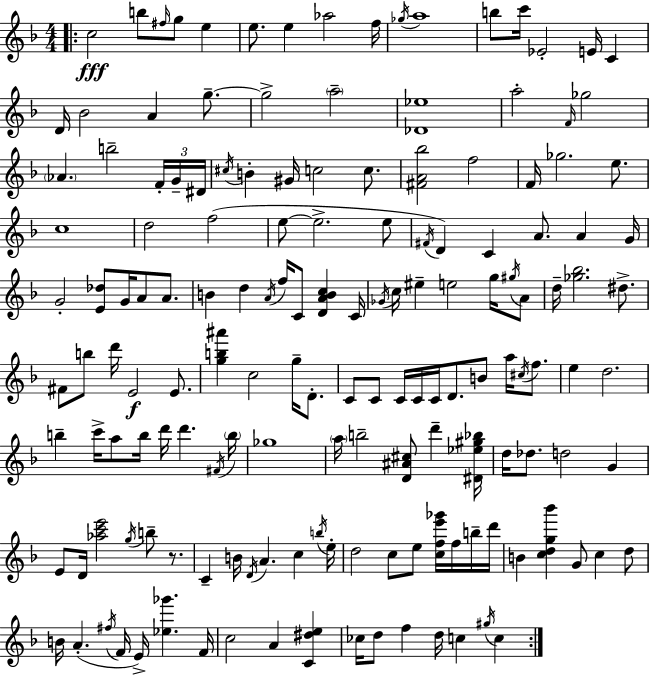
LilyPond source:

{
  \clef treble
  \numericTimeSignature
  \time 4/4
  \key f \major
  \repeat volta 2 { \bar ".|:" c''2\fff b''8 \grace { fis''16 } g''8 e''4 | e''8. e''4 aes''2 f''16 | \acciaccatura { ges''16 } a''1 | b''8 c'''16 ees'2-. e'16 c'4 | \break d'16 bes'2 a'4 g''8.--~ | g''2-> \parenthesize a''2-- | <des' ees''>1 | a''2-. \grace { f'16 } ges''2 | \break \parenthesize aes'4. b''2-- \tuplet 3/2 { f'16-. g'16-- dis'16 } | \acciaccatura { cis''16 } b'4-. gis'16 c''2 c''8. | <fis' a' bes''>2 f''2 | f'16 ges''2. e''8. | \break c''1 | d''2 f''2( | e''8~ e''2.-> e''8 | \acciaccatura { fis'16 }) d'4 c'4 a'8. a'4 g'16 | \break g'2-. <e' des''>8 g'16 a'8 a'8. | b'4 d''4 \acciaccatura { a'16 } f''16 c'8 <d' a' b' c''>4 c'16 | \acciaccatura { ges'16 } c''16 eis''4-- e''2 g''16 \acciaccatura { gis''16 } a'8 | d''16-- <ges'' bes''>2. dis''8.-> | \break fis'8 b''8 d'''16 e'2\f e'8. | <g'' b'' ais'''>4 c''2 g''16-- d'8.-. | c'8 c'8 c'16 c'16 c'16 d'8. b'8 a''16 \acciaccatura { cis''16 } f''8. | e''4 d''2. | \break b''4-- c'''16-> a''8 b''16 d'''16 d'''4. \acciaccatura { fis'16 } \parenthesize b''16 | ges''1 | \parenthesize a''16 b''2-- <d' ais' cis''>8 d'''4-- <dis' ees'' gis'' bes''>16 | d''16 des''8. d''2 g'4 | \break e'8 d'16 <aes'' c''' e'''>2 \acciaccatura { g''16 } b''8-- r8. | c'4-- b'16 \acciaccatura { d'16 } a'4. c''4 \acciaccatura { b''16 } e''16-. | d''2 c''8 e''8 <c'' f'' e''' ges'''>16 f''16 b''16-- d'''16 | b'4 <c'' d'' g'' bes'''>4 g'8 c''4 d''8 | \break b'16 a'4.-.( \acciaccatura { fis''16 } f'16 e'16->) <ees'' ges'''>4. f'16 | c''2 a'4 <c' dis'' e''>4 | ces''16 d''8 f''4 d''16 c''4 \acciaccatura { gis''16 } c''4 | }
}